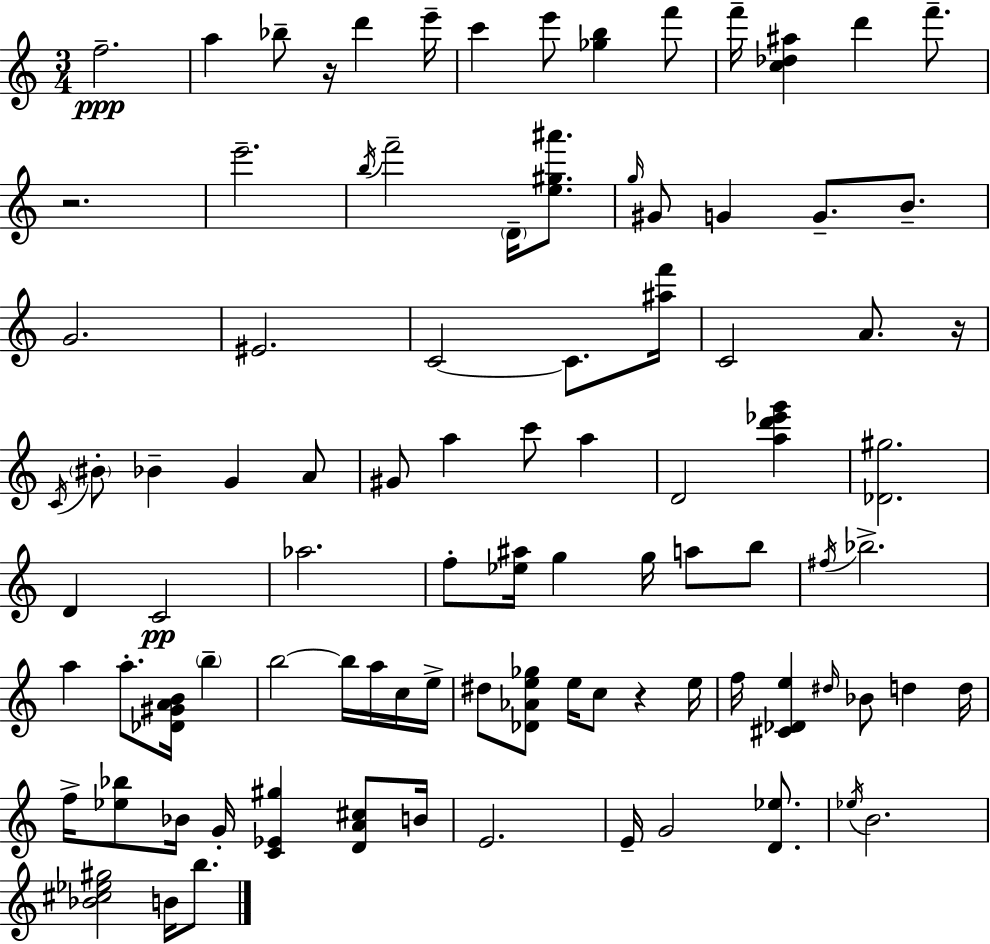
{
  \clef treble
  \numericTimeSignature
  \time 3/4
  \key a \minor
  f''2.--\ppp | a''4 bes''8-- r16 d'''4 e'''16-- | c'''4 e'''8 <ges'' b''>4 f'''8 | f'''16-- <c'' des'' ais''>4 d'''4 f'''8.-- | \break r2. | e'''2.-- | \acciaccatura { b''16 } f'''2-- \parenthesize d'16-- <e'' gis'' ais'''>8. | \grace { g''16 } gis'8 g'4 g'8.-- b'8.-- | \break g'2. | eis'2. | c'2~ c'8. <ais'' f'''>16 | c'2 a'8. r16 | \break \acciaccatura { c'16 } \parenthesize bis'8-. bes'4-- g'4 a'8 | gis'8 a''4 c'''8 a''4 | d'2 <a'' d''' ees''' g'''>4 | <des' gis''>2. | \break d'4 c'2\pp | aes''2. | f''8-. <ees'' ais''>16 g''4 g''16 a''8 b''8 | \acciaccatura { fis''16 } bes''2.-> | \break a''4 a''8.-. <des' gis' a' b'>16 \parenthesize b''4-- | b''2~ b''16 a''16 c''16 e''16-> | dis''8 <des' aes' e'' ges''>8 e''16 c''8 r4 e''16 | f''16 <cis' des' e''>4 \grace { dis''16 } bes'8 d''4 d''16 | \break f''16-> <ees'' bes''>8 bes'16 g'16-. <c' ees' gis''>4 <d' a' cis''>8 b'16 | e'2. | e'16-- g'2 <d' ees''>8. | \acciaccatura { ees''16 } b'2. | \break <bes' cis'' ees'' gis''>2 b'16 b''8. | \bar "|."
}